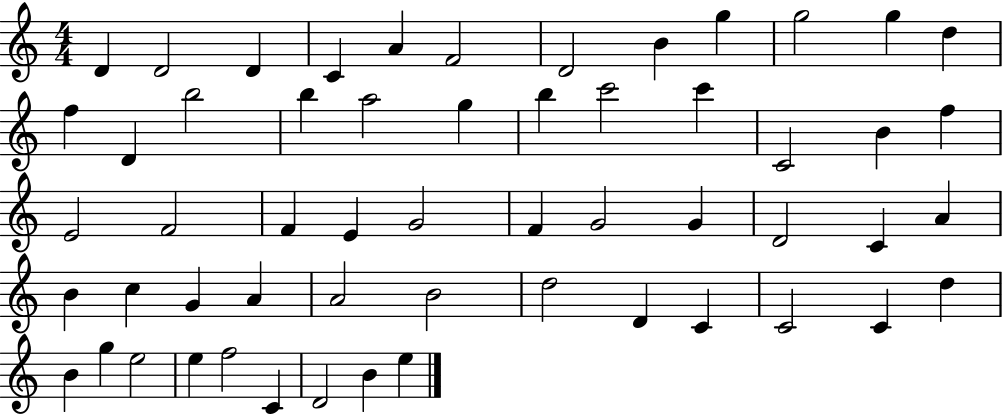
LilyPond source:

{
  \clef treble
  \numericTimeSignature
  \time 4/4
  \key c \major
  d'4 d'2 d'4 | c'4 a'4 f'2 | d'2 b'4 g''4 | g''2 g''4 d''4 | \break f''4 d'4 b''2 | b''4 a''2 g''4 | b''4 c'''2 c'''4 | c'2 b'4 f''4 | \break e'2 f'2 | f'4 e'4 g'2 | f'4 g'2 g'4 | d'2 c'4 a'4 | \break b'4 c''4 g'4 a'4 | a'2 b'2 | d''2 d'4 c'4 | c'2 c'4 d''4 | \break b'4 g''4 e''2 | e''4 f''2 c'4 | d'2 b'4 e''4 | \bar "|."
}